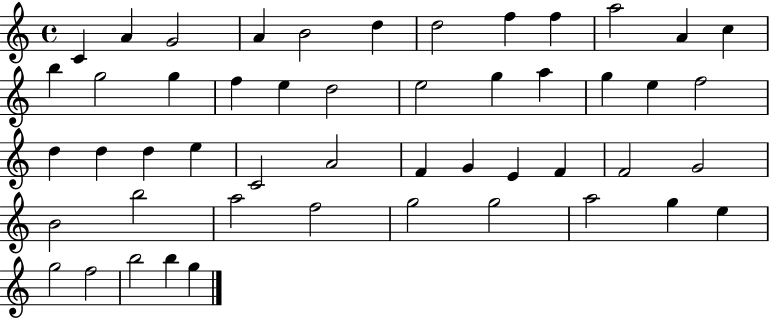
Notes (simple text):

C4/q A4/q G4/h A4/q B4/h D5/q D5/h F5/q F5/q A5/h A4/q C5/q B5/q G5/h G5/q F5/q E5/q D5/h E5/h G5/q A5/q G5/q E5/q F5/h D5/q D5/q D5/q E5/q C4/h A4/h F4/q G4/q E4/q F4/q F4/h G4/h B4/h B5/h A5/h F5/h G5/h G5/h A5/h G5/q E5/q G5/h F5/h B5/h B5/q G5/q